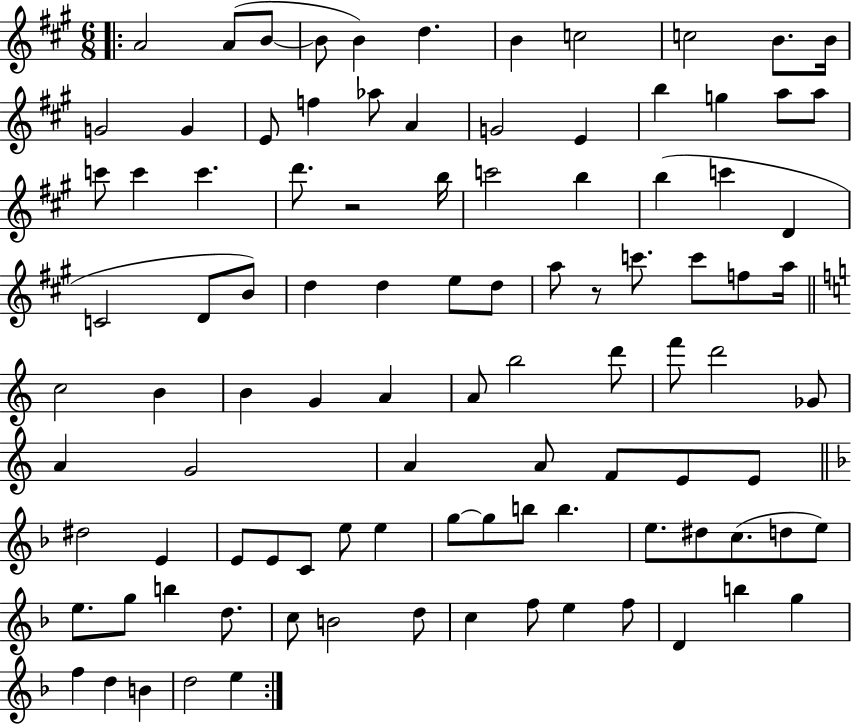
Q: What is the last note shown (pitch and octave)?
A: E5